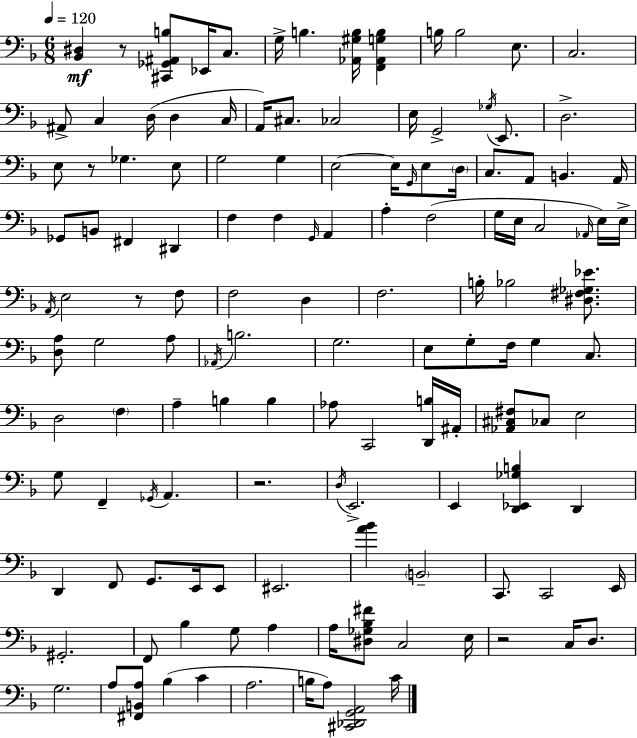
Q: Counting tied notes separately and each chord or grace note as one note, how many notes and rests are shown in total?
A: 133